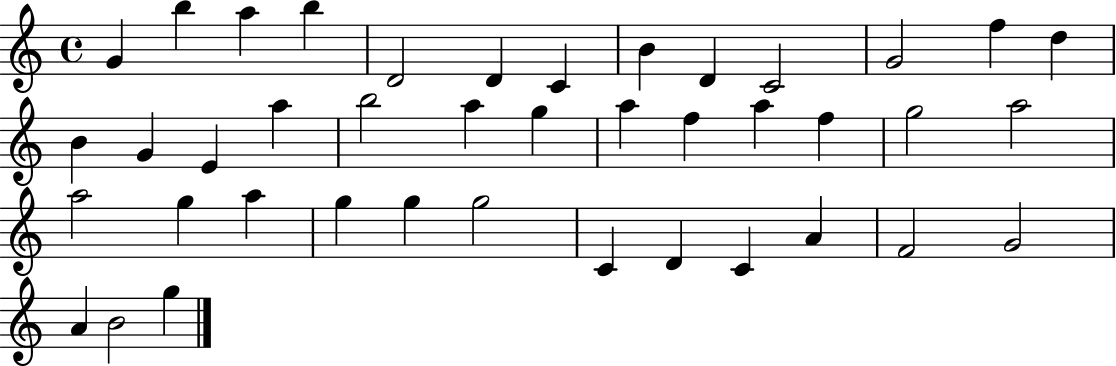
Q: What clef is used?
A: treble